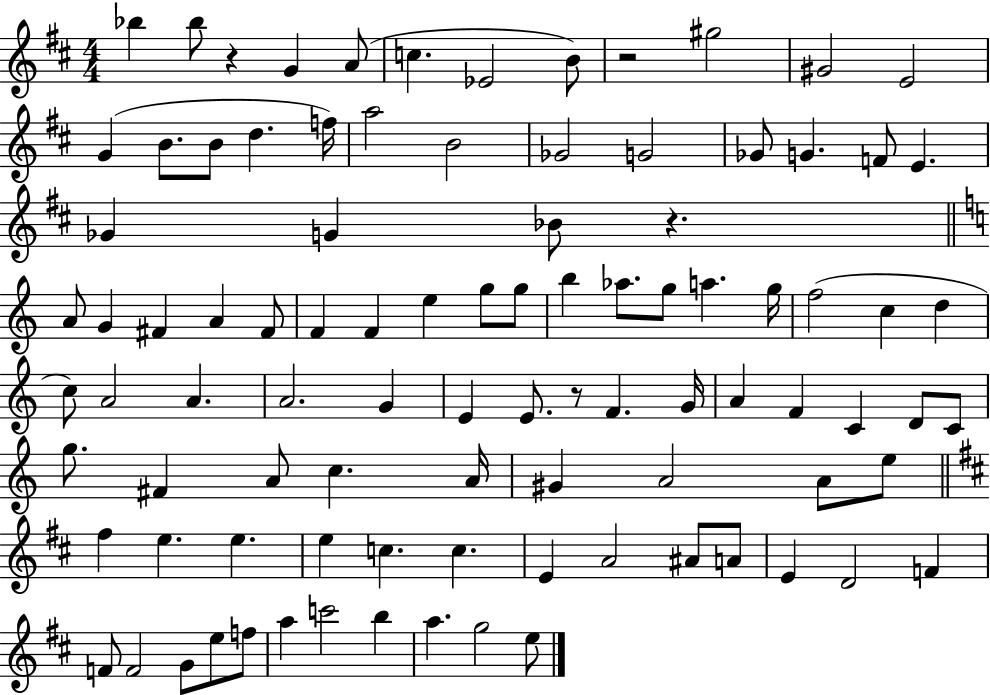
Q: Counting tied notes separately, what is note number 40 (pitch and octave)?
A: A5